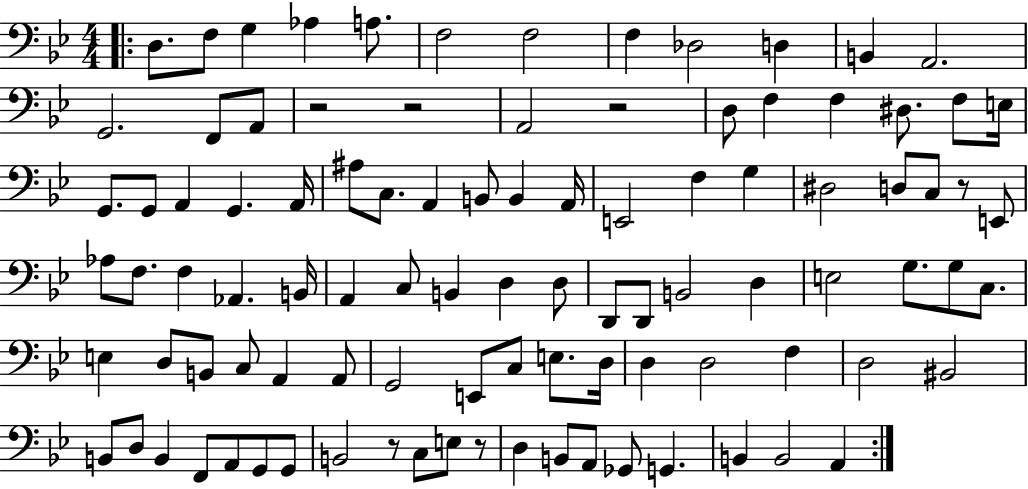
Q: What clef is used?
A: bass